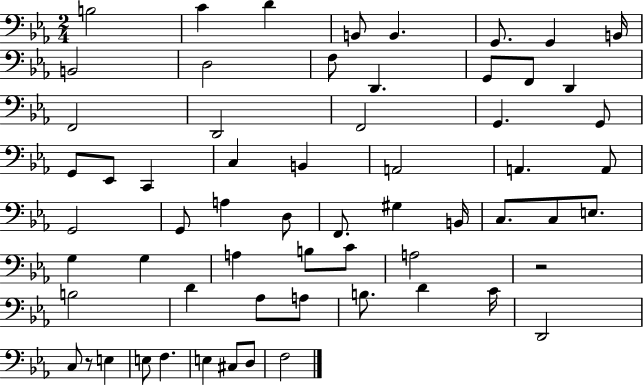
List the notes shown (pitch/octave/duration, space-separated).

B3/h C4/q D4/q B2/e B2/q. G2/e. G2/q B2/s B2/h D3/h F3/e D2/q. G2/e F2/e D2/q F2/h D2/h F2/h G2/q. G2/e G2/e Eb2/e C2/q C3/q B2/q A2/h A2/q. A2/e G2/h G2/e A3/q D3/e F2/e. G#3/q B2/s C3/e. C3/e E3/e. G3/q G3/q A3/q B3/e C4/e A3/h R/h B3/h D4/q Ab3/e A3/e B3/e. D4/q C4/s D2/h C3/e R/e E3/q E3/e F3/q. E3/q C#3/e D3/e F3/h